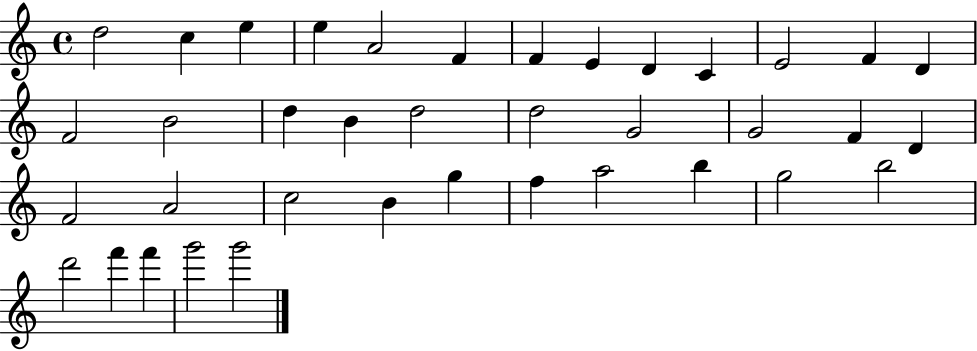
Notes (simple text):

D5/h C5/q E5/q E5/q A4/h F4/q F4/q E4/q D4/q C4/q E4/h F4/q D4/q F4/h B4/h D5/q B4/q D5/h D5/h G4/h G4/h F4/q D4/q F4/h A4/h C5/h B4/q G5/q F5/q A5/h B5/q G5/h B5/h D6/h F6/q F6/q G6/h G6/h